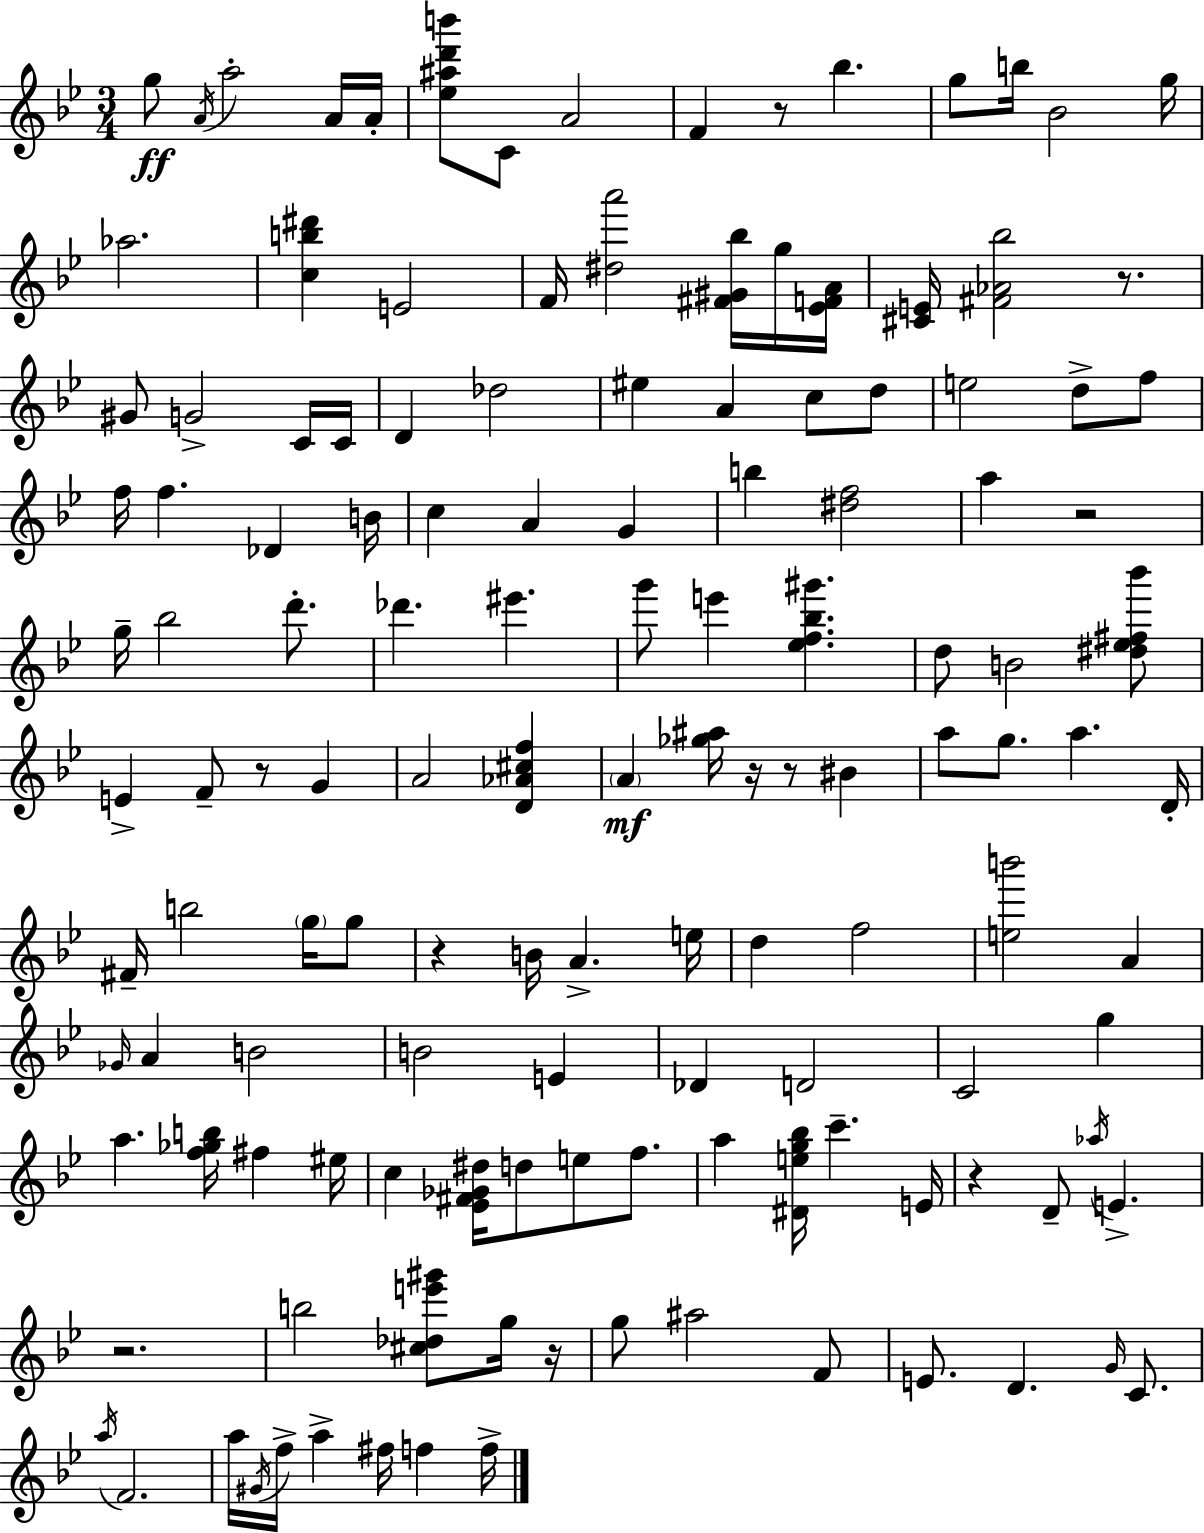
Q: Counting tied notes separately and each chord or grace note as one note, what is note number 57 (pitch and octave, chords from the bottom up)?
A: B4